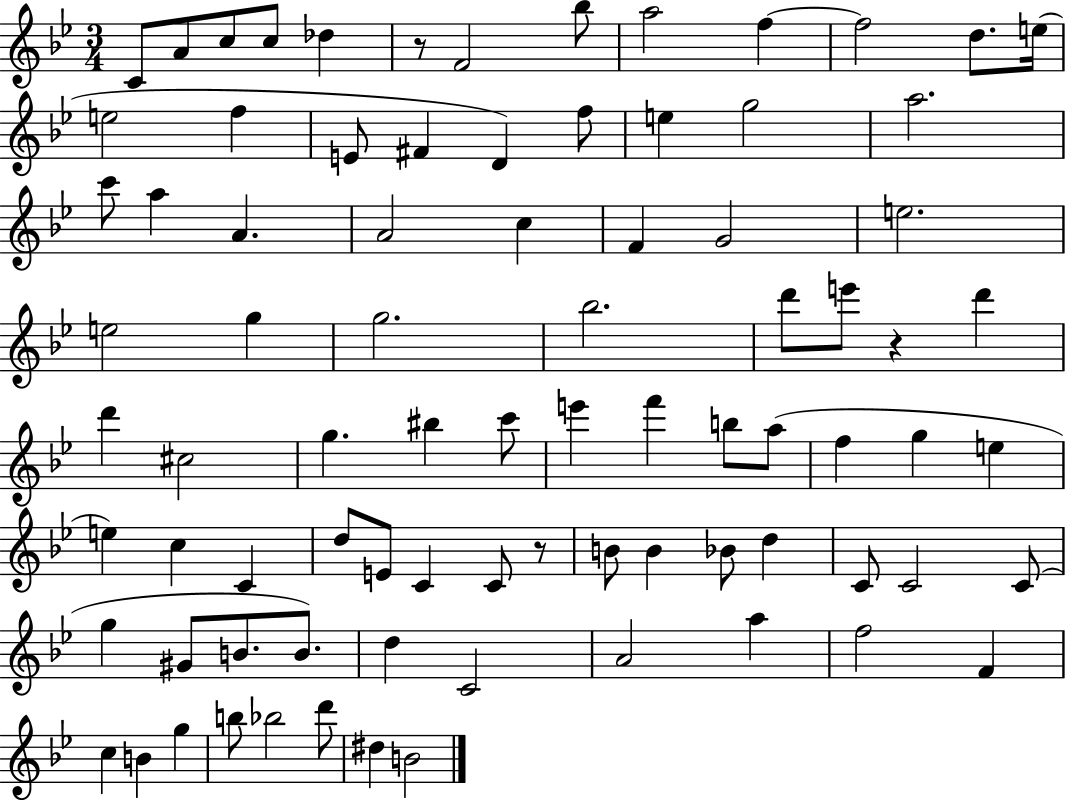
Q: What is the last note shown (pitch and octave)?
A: B4